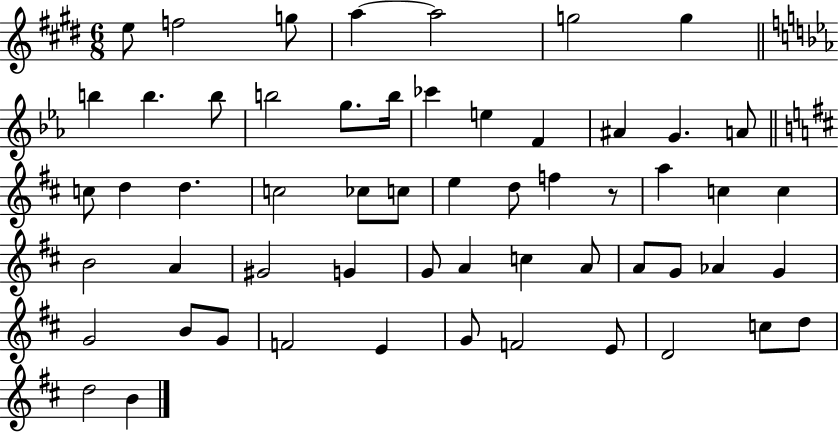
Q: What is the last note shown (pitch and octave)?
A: B4